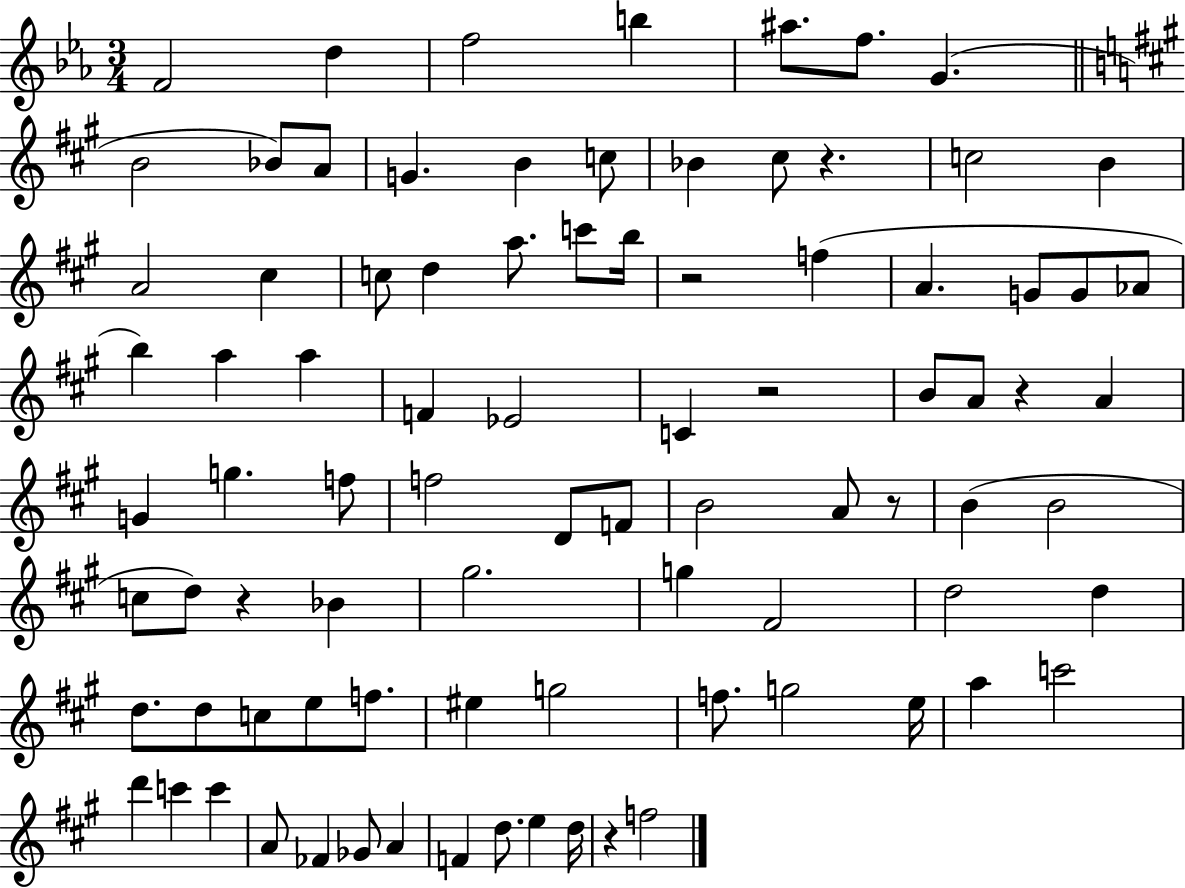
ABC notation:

X:1
T:
M:3/4
L:1/8
K:Eb
F4 d2 | f4 =b2 | ^a3/2 f3/2 (G3 ||
K:A
B4 _B) A | =G3 B2 =c | _B2 c z3 | =c4 B2 |
A4 c2 | =c d2 a3/2 =c' b/2 | z4 (=f2 | A3 =G =G _A |
b2) a2 a2 | =F2 _E4 | =C2 z4 | B A z2 A2 |
=G2 =g3 =f | =f4 D =F | B4 A z | (B2 B4 |
=c d) z2 _B2 | g6 | =g2 F4 | d4 d2 |
d3/2 d =c e =f3/2 | ^e2 =g4 | =f3/2 =g4 e/2 | a2 =c'4 |
d'2 =c'2 =c'2 | A _F2 _G A2 | =F2 d3/2 e2 d/2 | z2 =f4 |]